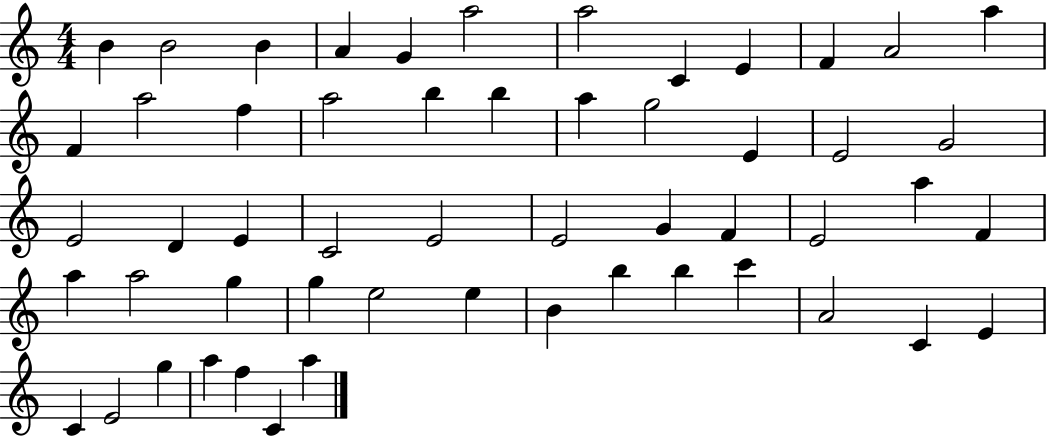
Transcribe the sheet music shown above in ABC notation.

X:1
T:
M:4/4
L:1/8
K:C
B2 B4 B2 | A2 G2 a4 | a4 C2 E2 | F2 A4 a2 |
F2 a4 f2 | a4 b2 b2 | a2 g4 E2 | E4 G4 |
E4 D2 E2 | C4 E4 | E4 G2 F2 | E4 a2 F2 |
a2 a4 g2 | g2 e4 e2 | B2 b2 b2 c'2 | A4 C2 E2 |
C2 E4 g2 | a2 f2 C2 a2 |]